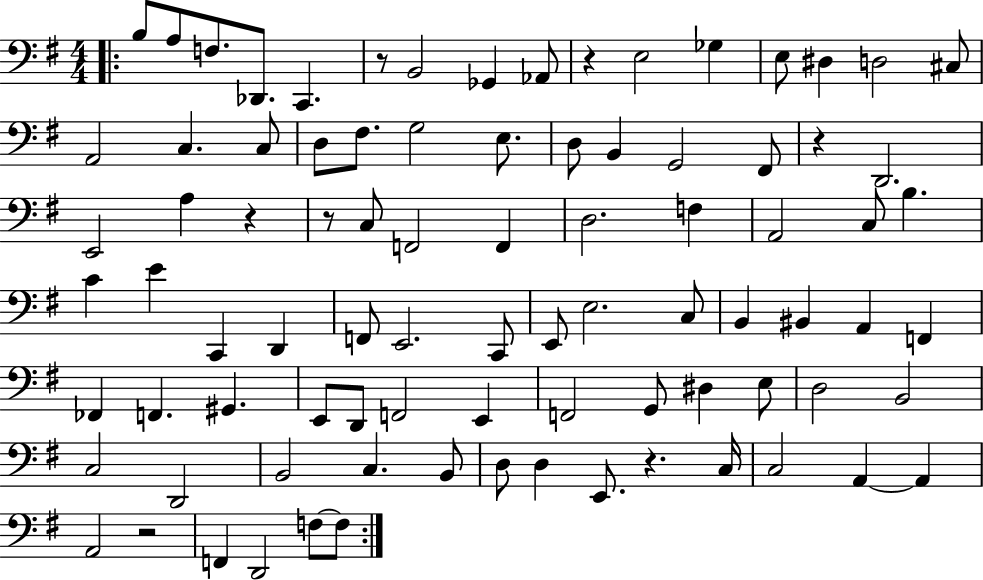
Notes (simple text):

B3/e A3/e F3/e. Db2/e. C2/q. R/e B2/h Gb2/q Ab2/e R/q E3/h Gb3/q E3/e D#3/q D3/h C#3/e A2/h C3/q. C3/e D3/e F#3/e. G3/h E3/e. D3/e B2/q G2/h F#2/e R/q D2/h. E2/h A3/q R/q R/e C3/e F2/h F2/q D3/h. F3/q A2/h C3/e B3/q. C4/q E4/q C2/q D2/q F2/e E2/h. C2/e E2/e E3/h. C3/e B2/q B#2/q A2/q F2/q Fb2/q F2/q. G#2/q. E2/e D2/e F2/h E2/q F2/h G2/e D#3/q E3/e D3/h B2/h C3/h D2/h B2/h C3/q. B2/e D3/e D3/q E2/e. R/q. C3/s C3/h A2/q A2/q A2/h R/h F2/q D2/h F3/e F3/e